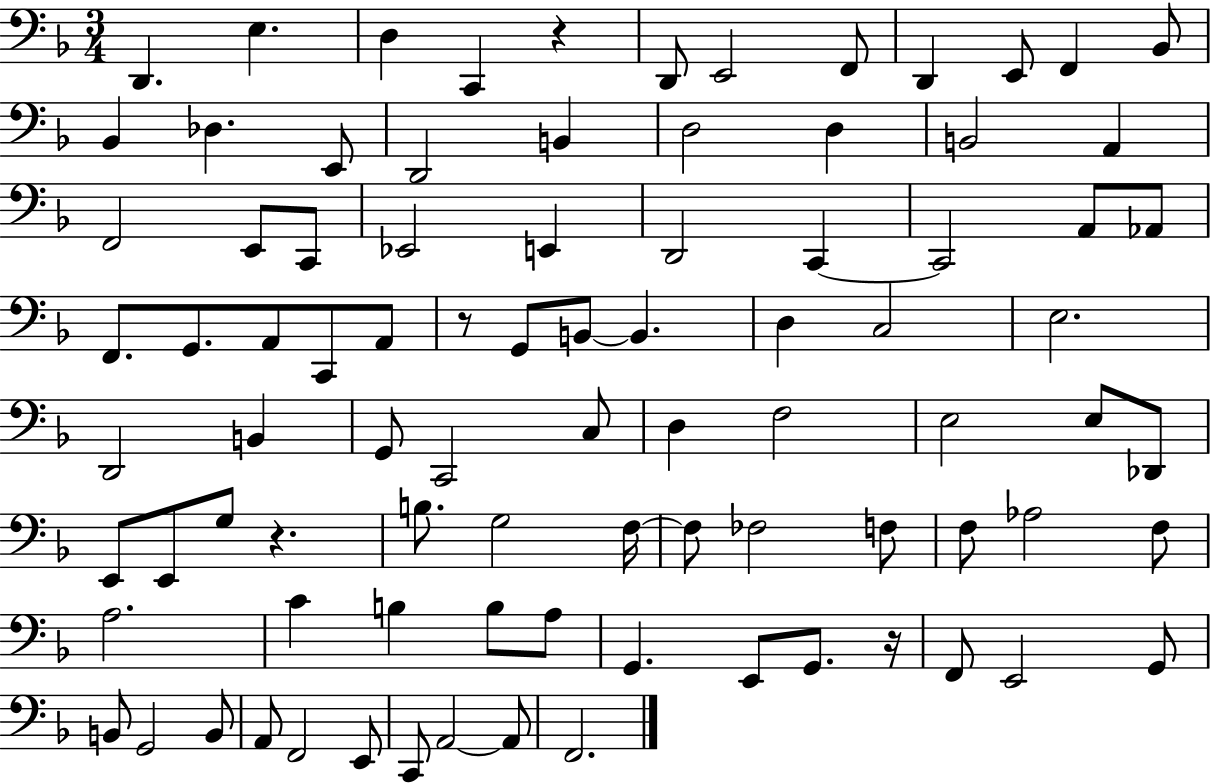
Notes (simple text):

D2/q. E3/q. D3/q C2/q R/q D2/e E2/h F2/e D2/q E2/e F2/q Bb2/e Bb2/q Db3/q. E2/e D2/h B2/q D3/h D3/q B2/h A2/q F2/h E2/e C2/e Eb2/h E2/q D2/h C2/q C2/h A2/e Ab2/e F2/e. G2/e. A2/e C2/e A2/e R/e G2/e B2/e B2/q. D3/q C3/h E3/h. D2/h B2/q G2/e C2/h C3/e D3/q F3/h E3/h E3/e Db2/e E2/e E2/e G3/e R/q. B3/e. G3/h F3/s F3/e Fb3/h F3/e F3/e Ab3/h F3/e A3/h. C4/q B3/q B3/e A3/e G2/q. E2/e G2/e. R/s F2/e E2/h G2/e B2/e G2/h B2/e A2/e F2/h E2/e C2/e A2/h A2/e F2/h.